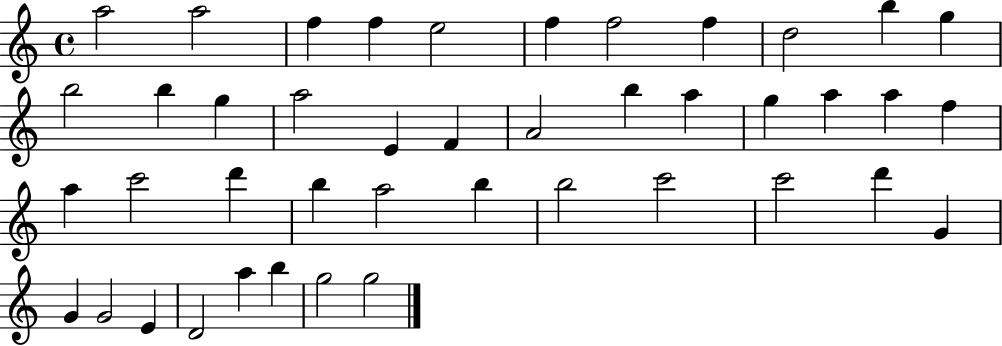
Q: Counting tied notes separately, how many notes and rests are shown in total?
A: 43